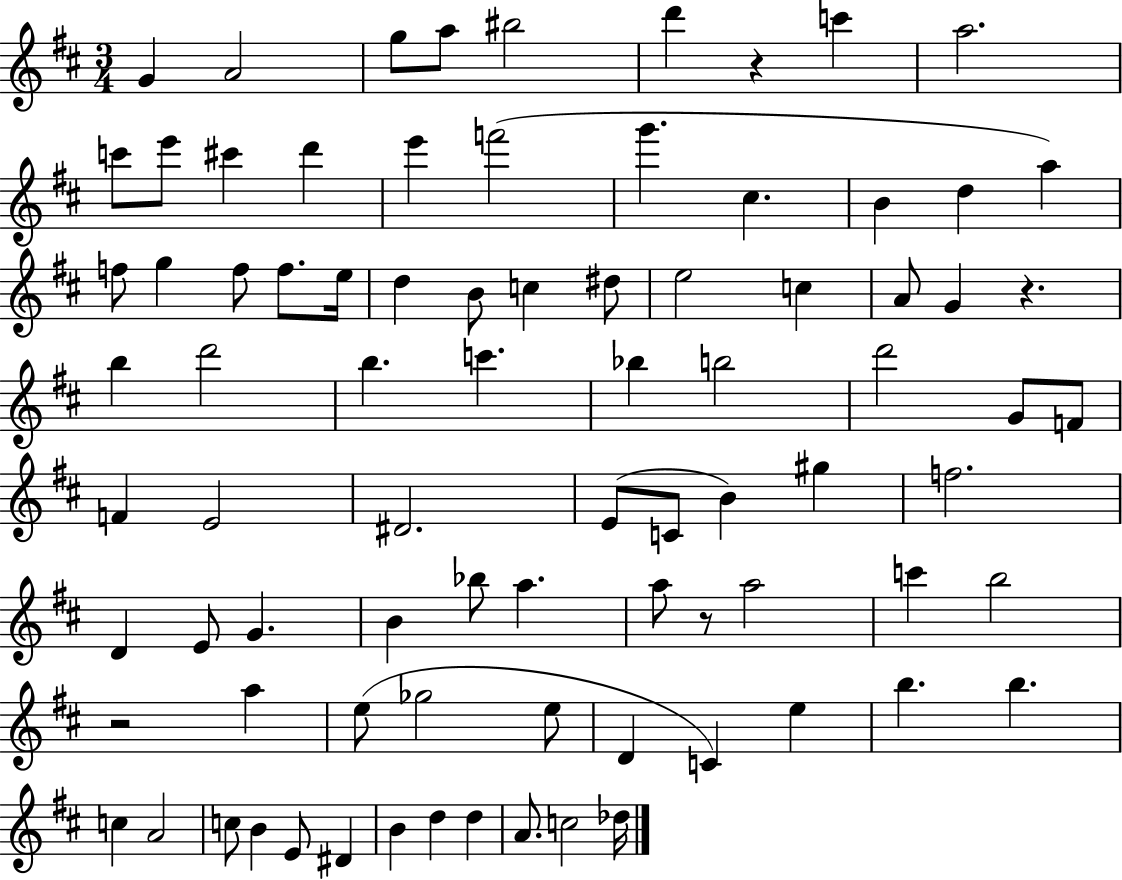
{
  \clef treble
  \numericTimeSignature
  \time 3/4
  \key d \major
  g'4 a'2 | g''8 a''8 bis''2 | d'''4 r4 c'''4 | a''2. | \break c'''8 e'''8 cis'''4 d'''4 | e'''4 f'''2( | g'''4. cis''4. | b'4 d''4 a''4) | \break f''8 g''4 f''8 f''8. e''16 | d''4 b'8 c''4 dis''8 | e''2 c''4 | a'8 g'4 r4. | \break b''4 d'''2 | b''4. c'''4. | bes''4 b''2 | d'''2 g'8 f'8 | \break f'4 e'2 | dis'2. | e'8( c'8 b'4) gis''4 | f''2. | \break d'4 e'8 g'4. | b'4 bes''8 a''4. | a''8 r8 a''2 | c'''4 b''2 | \break r2 a''4 | e''8( ges''2 e''8 | d'4 c'4) e''4 | b''4. b''4. | \break c''4 a'2 | c''8 b'4 e'8 dis'4 | b'4 d''4 d''4 | a'8. c''2 des''16 | \break \bar "|."
}